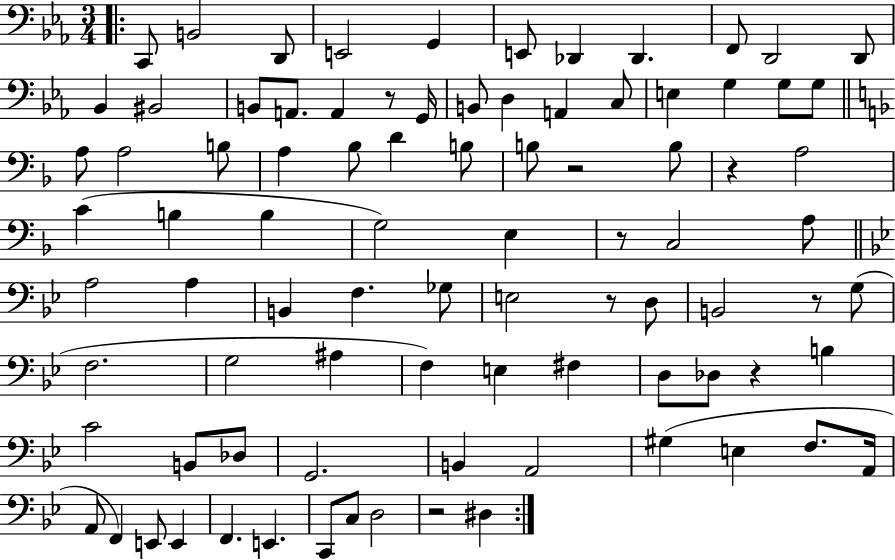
C2/e B2/h D2/e E2/h G2/q E2/e Db2/q Db2/q. F2/e D2/h D2/e Bb2/q B#2/h B2/e A2/e. A2/q R/e G2/s B2/e D3/q A2/q C3/e E3/q G3/q G3/e G3/e A3/e A3/h B3/e A3/q Bb3/e D4/q B3/e B3/e R/h B3/e R/q A3/h C4/q B3/q B3/q G3/h E3/q R/e C3/h A3/e A3/h A3/q B2/q F3/q. Gb3/e E3/h R/e D3/e B2/h R/e G3/e F3/h. G3/h A#3/q F3/q E3/q F#3/q D3/e Db3/e R/q B3/q C4/h B2/e Db3/e G2/h. B2/q A2/h G#3/q E3/q F3/e. A2/s A2/e F2/q E2/e E2/q F2/q. E2/q. C2/e C3/e D3/h R/h D#3/q